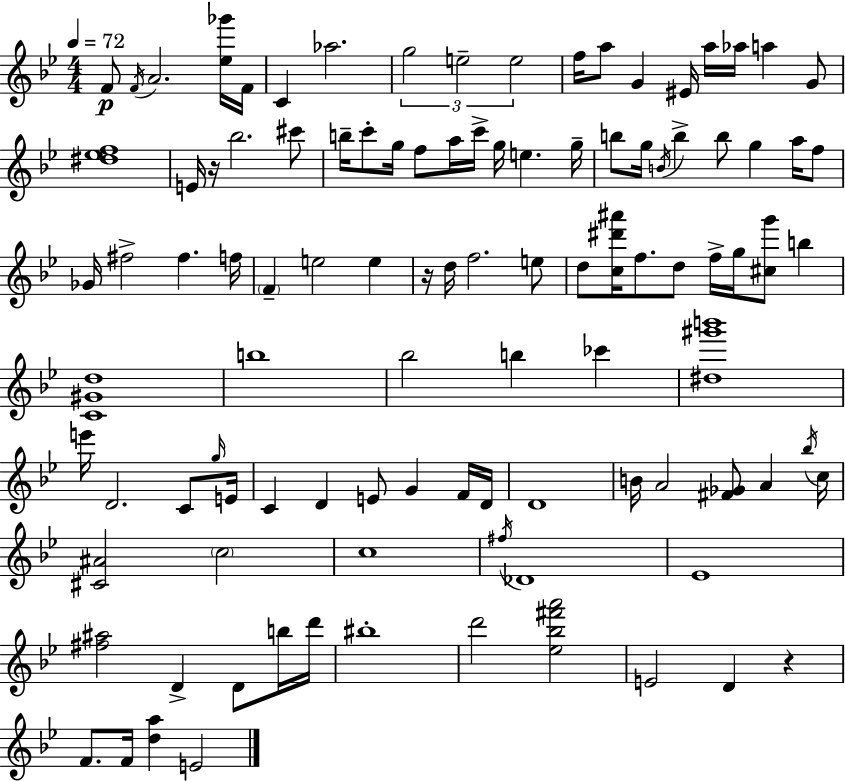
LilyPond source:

{
  \clef treble
  \numericTimeSignature
  \time 4/4
  \key g \minor
  \tempo 4 = 72
  f'8\p \acciaccatura { f'16 } a'2. <ees'' ges'''>16 f'16 | c'4 aes''2. | \tuplet 3/2 { g''2 e''2-- e''2 } | f''16 a''8 g'4 eis'16 a''16 aes''16 a''4 g'8 | \break <dis'' ees'' f''>1 | e'16 r16 bes''2. cis'''8 | b''16-- c'''8-. g''16 f''8 a''16 c'''16-> g''16 e''4. g''16-- | b''8 g''16 \acciaccatura { b'16 } b''4-> b''8 g''4 a''16 f''8 | \break ges'16 fis''2-> fis''4. f''16 | \parenthesize f'4-- e''2 e''4 | r16 d''16 f''2. e''8 | d''8 <c'' dis''' ais'''>16 f''8. d''8 f''16-> g''16 <cis'' g'''>8 b''4 | \break <c' gis' d''>1 | b''1 | bes''2 b''4 ces'''4 | <dis'' gis''' b'''>1 | \break e'''16 d'2. c'8 \grace { g''16 } e'16 | c'4 d'4 e'8 g'4 f'16 d'16 | d'1 | b'16 a'2 <fis' ges'>8 a'4 \acciaccatura { bes''16 } c''16 | \break <cis' ais'>2 \parenthesize c''2 | c''1 | \acciaccatura { fis''16 } des'1 | ees'1 | \break <fis'' ais''>2 d'4-> d'8 b''16 d'''16 | bis''1-. | d'''2 <ees'' bes'' fis''' a'''>2 | e'2 d'4 r4 | \break f'8. f'16 <d'' a''>4 e'2 | \bar "|."
}